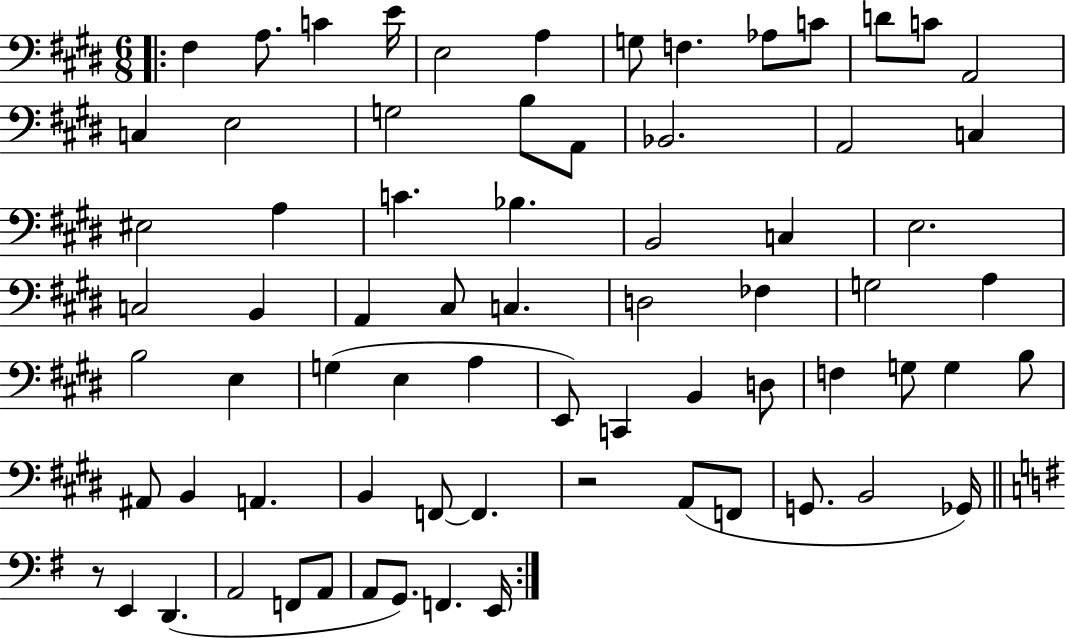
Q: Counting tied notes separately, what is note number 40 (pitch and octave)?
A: G3